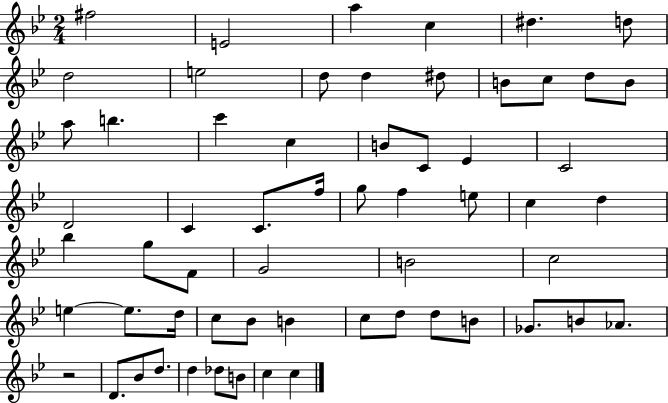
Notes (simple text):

F#5/h E4/h A5/q C5/q D#5/q. D5/e D5/h E5/h D5/e D5/q D#5/e B4/e C5/e D5/e B4/e A5/e B5/q. C6/q C5/q B4/e C4/e Eb4/q C4/h D4/h C4/q C4/e. F5/s G5/e F5/q E5/e C5/q D5/q Bb5/q G5/e F4/e G4/h B4/h C5/h E5/q E5/e. D5/s C5/e Bb4/e B4/q C5/e D5/e D5/e B4/e Gb4/e. B4/e Ab4/e. R/h D4/e. Bb4/e D5/e. D5/q Db5/e B4/e C5/q C5/q